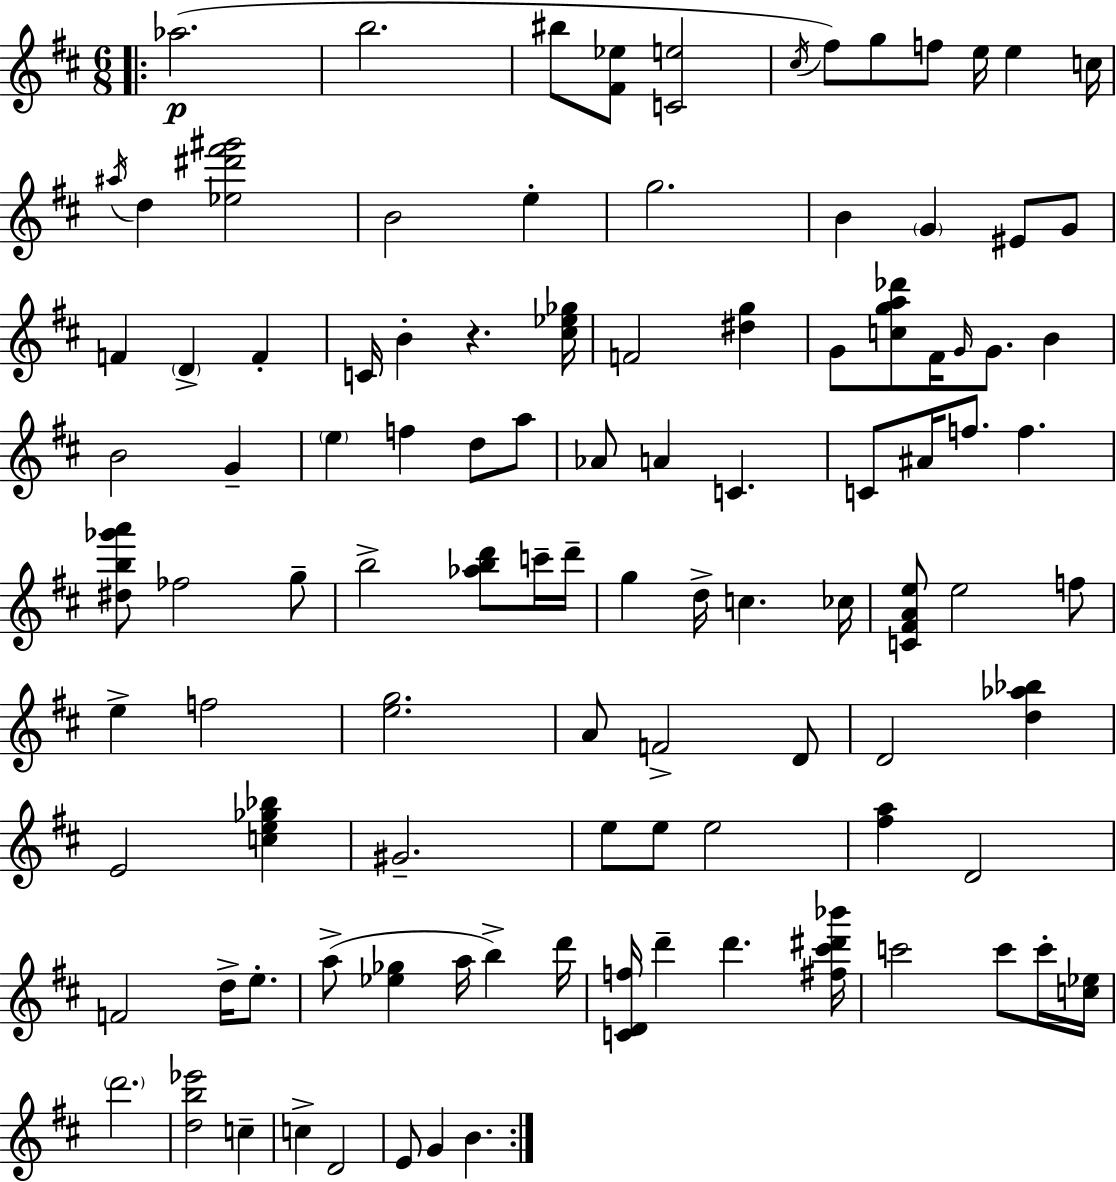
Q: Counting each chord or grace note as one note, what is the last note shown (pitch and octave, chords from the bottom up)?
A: B4